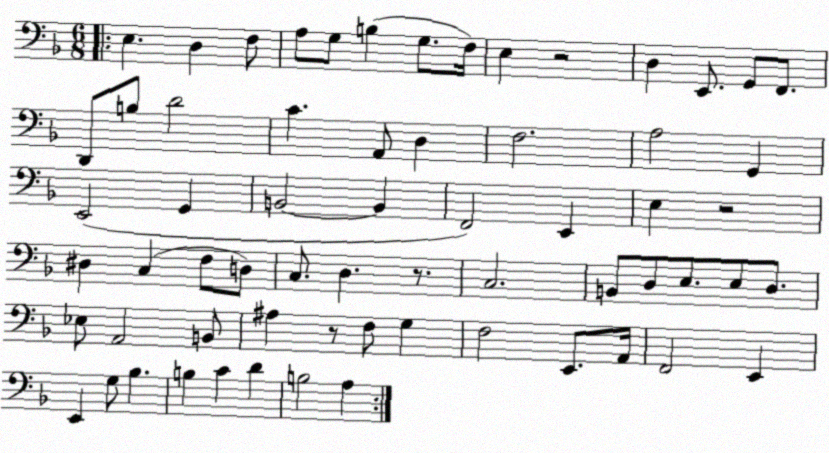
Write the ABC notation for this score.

X:1
T:
M:6/8
L:1/8
K:F clef=bass
|: E,3 D,2 F, | A, G, (=B,2 G,3/2 F,/2) | E,2 z4 | D,2 E,,3/2 G,, F,,3/2 |
D,, =B, D4 | C3 A,, D,2 | F,6 | A,4 G,,2 |
(E,,4 G,,2 | =B,,4- =B,,2 | F,,4) E,,2 | E,2 z4 |
^D,2 (C,2 F, =D,) | C,3/2 D,3 z3/2 | C,6 | =B,, D, E,3/2 E, D,3/2 |
_E, A,,4 =B,, | ^A,2 z F, G,2 | F,4 E,,3/2 A,,/2 | F,,4 E,,2 |
E,,2 G, B,3 | =B,2 C2 D2 | =B,4 A,2 :|